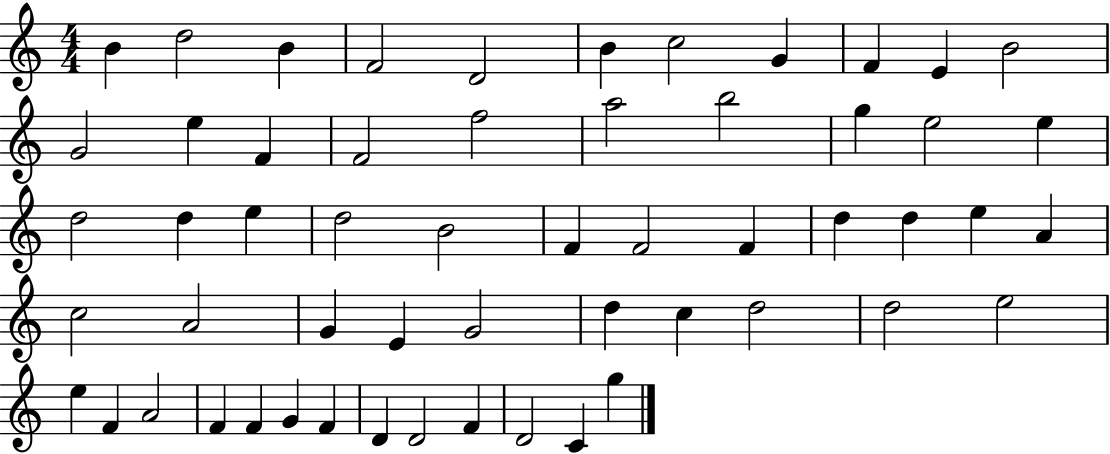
B4/q D5/h B4/q F4/h D4/h B4/q C5/h G4/q F4/q E4/q B4/h G4/h E5/q F4/q F4/h F5/h A5/h B5/h G5/q E5/h E5/q D5/h D5/q E5/q D5/h B4/h F4/q F4/h F4/q D5/q D5/q E5/q A4/q C5/h A4/h G4/q E4/q G4/h D5/q C5/q D5/h D5/h E5/h E5/q F4/q A4/h F4/q F4/q G4/q F4/q D4/q D4/h F4/q D4/h C4/q G5/q